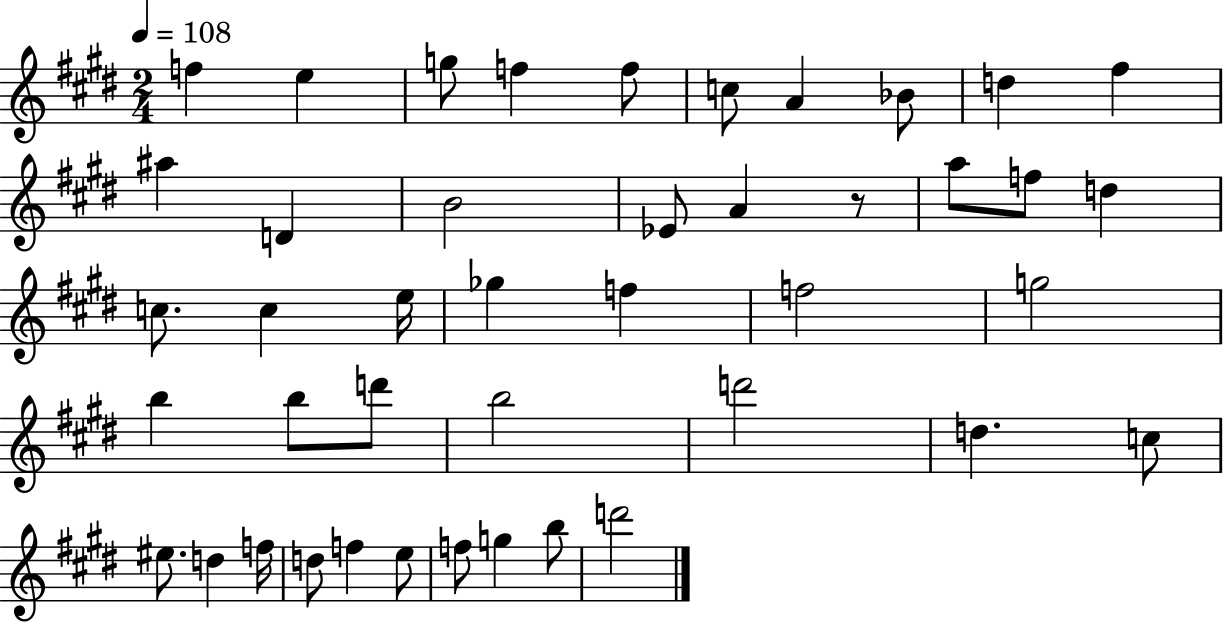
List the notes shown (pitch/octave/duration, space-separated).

F5/q E5/q G5/e F5/q F5/e C5/e A4/q Bb4/e D5/q F#5/q A#5/q D4/q B4/h Eb4/e A4/q R/e A5/e F5/e D5/q C5/e. C5/q E5/s Gb5/q F5/q F5/h G5/h B5/q B5/e D6/e B5/h D6/h D5/q. C5/e E#5/e. D5/q F5/s D5/e F5/q E5/e F5/e G5/q B5/e D6/h